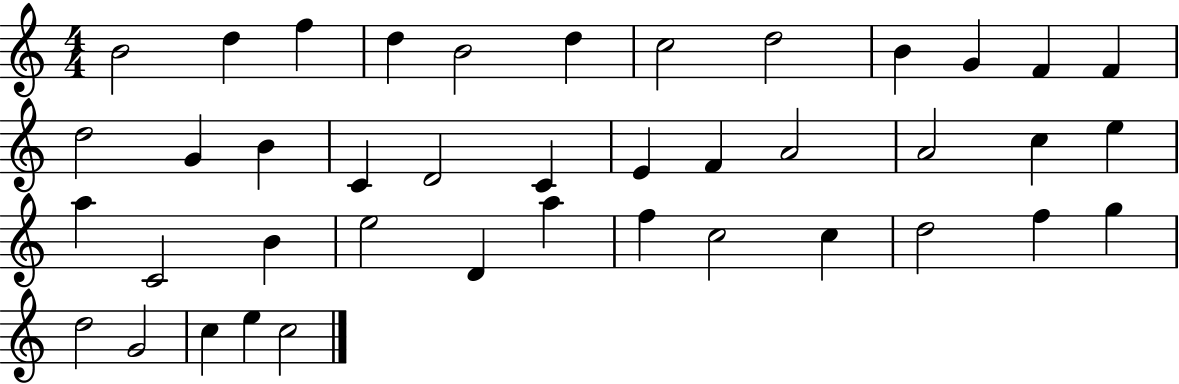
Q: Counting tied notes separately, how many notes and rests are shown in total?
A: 41